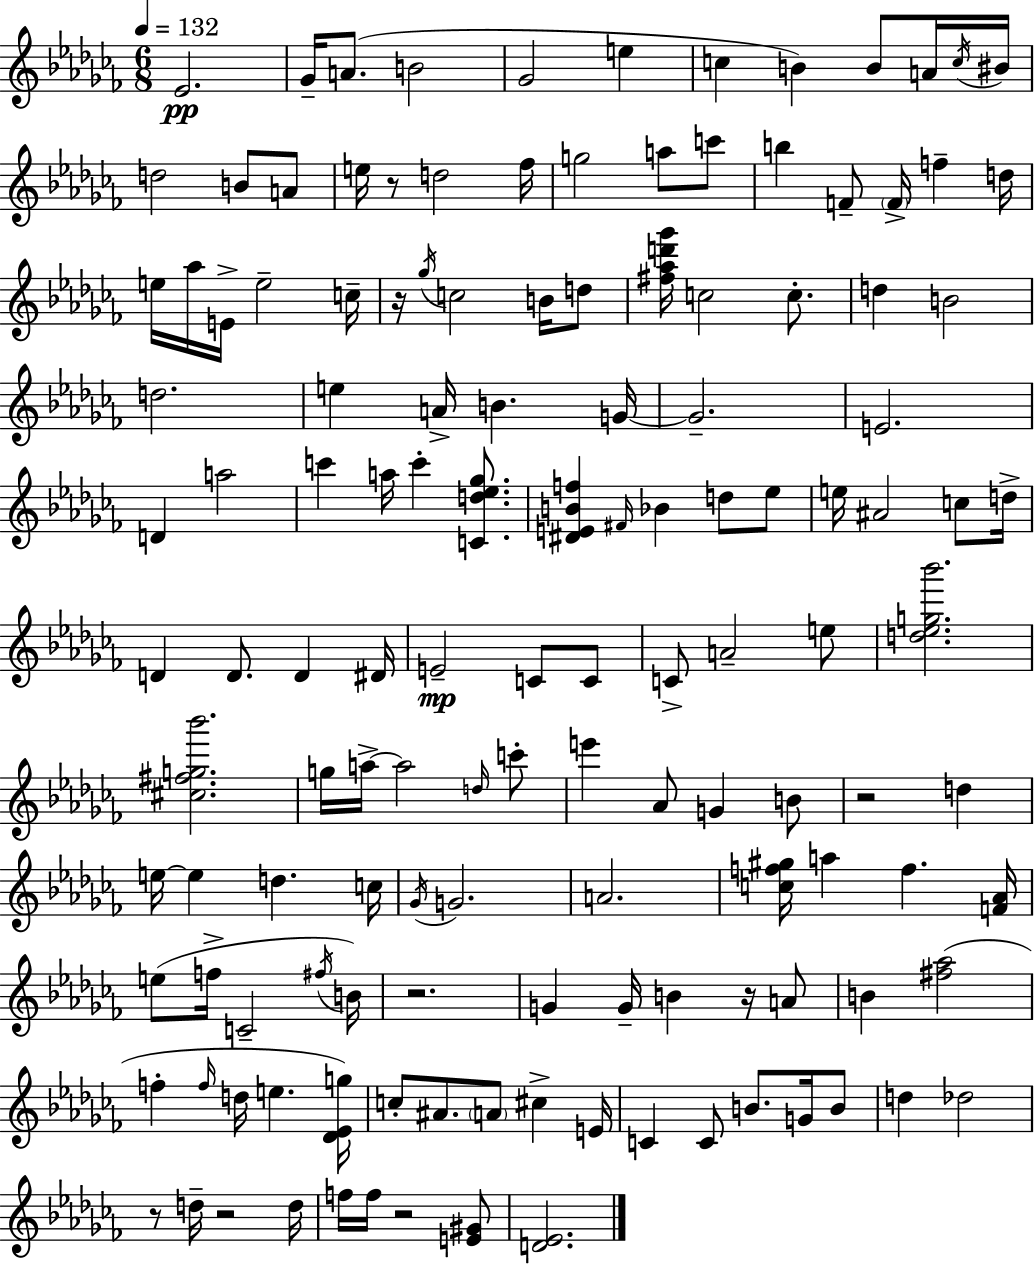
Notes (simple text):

Eb4/h. Gb4/s A4/e. B4/h Gb4/h E5/q C5/q B4/q B4/e A4/s {C5/s} B#4/s D5/h B4/e A4/e E5/s R/e D5/h Fb5/s G5/h A5/e C6/e B5/q F4/e F4/s F5/q D5/s E5/s Ab5/s E4/s E5/h C5/s R/s {Gb5/s} C5/h B4/s D5/e [F#5,Ab5,D6,Gb6]/s C5/h C5/e. D5/q B4/h D5/h. E5/q A4/s B4/q. G4/s G4/h. E4/h. D4/q A5/h C6/q A5/s C6/q [C4,D5,Eb5,Gb5]/e. [D#4,E4,B4,F5]/q {F#4/s} Bb4/q D5/e Eb5/e E5/s A#4/h C5/e D5/s D4/q D4/e. D4/q D#4/s E4/h C4/e C4/e C4/e A4/h E5/e [D5,Eb5,G5,Bb6]/h. [C#5,F#5,G5,Bb6]/h. G5/s A5/s A5/h {D5/s} C6/e E6/q Ab4/e G4/q B4/e R/h D5/q E5/s E5/q D5/q. C5/s {Gb4/s} G4/h. A4/h. [C5,F5,G#5]/s A5/q F5/q. [F4,Ab4]/s E5/e F5/s C4/h {F#5/s} B4/s R/h. G4/q G4/s B4/q R/s A4/e B4/q [F#5,Ab5]/h F5/q {F5/s} D5/s E5/q. [Db4,Eb4,G5]/s C5/e A#4/e. A4/e C#5/q E4/s C4/q C4/e B4/e. G4/s B4/e D5/q Db5/h R/e D5/s R/h D5/s F5/s F5/s R/h [E4,G#4]/e [D4,Eb4]/h.